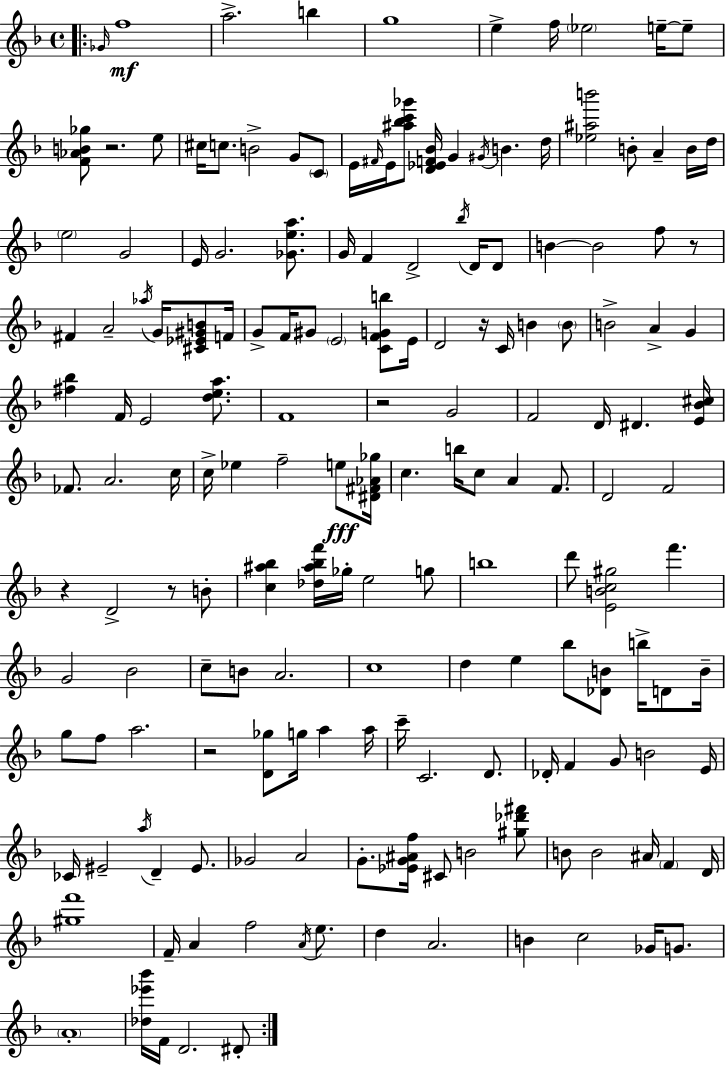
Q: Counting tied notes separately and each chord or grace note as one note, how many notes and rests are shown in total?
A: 169